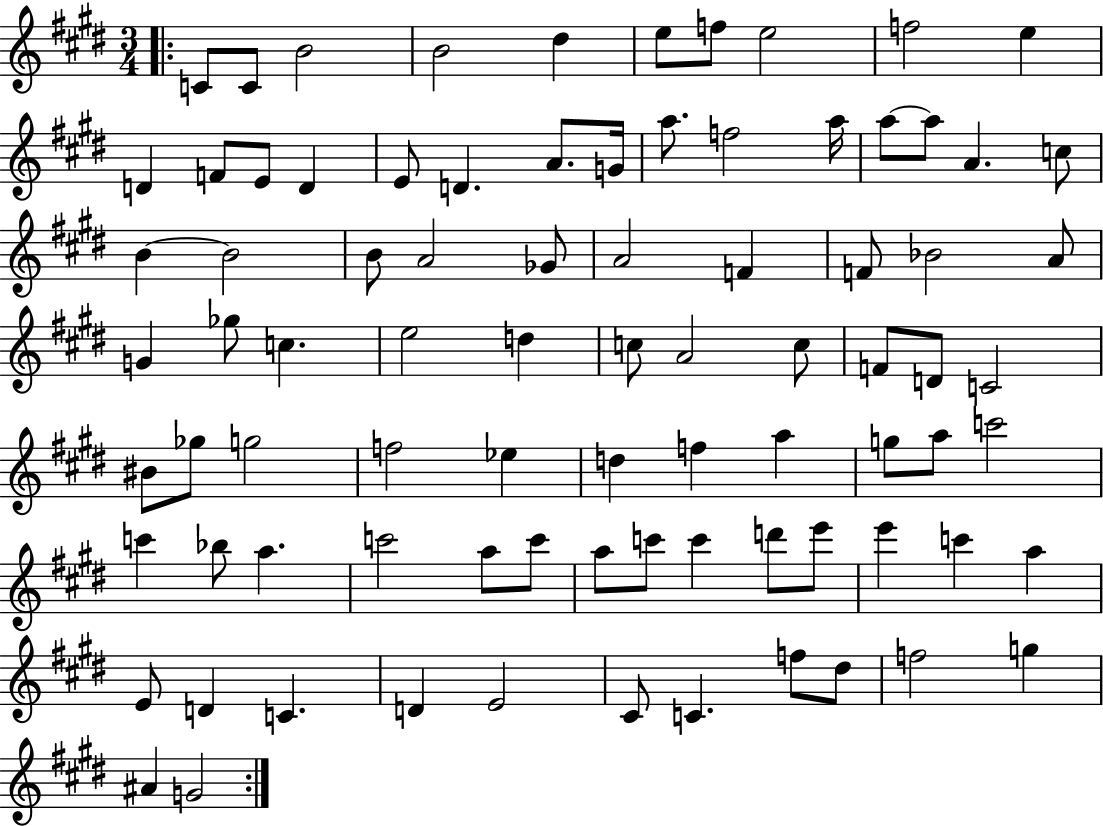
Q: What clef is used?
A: treble